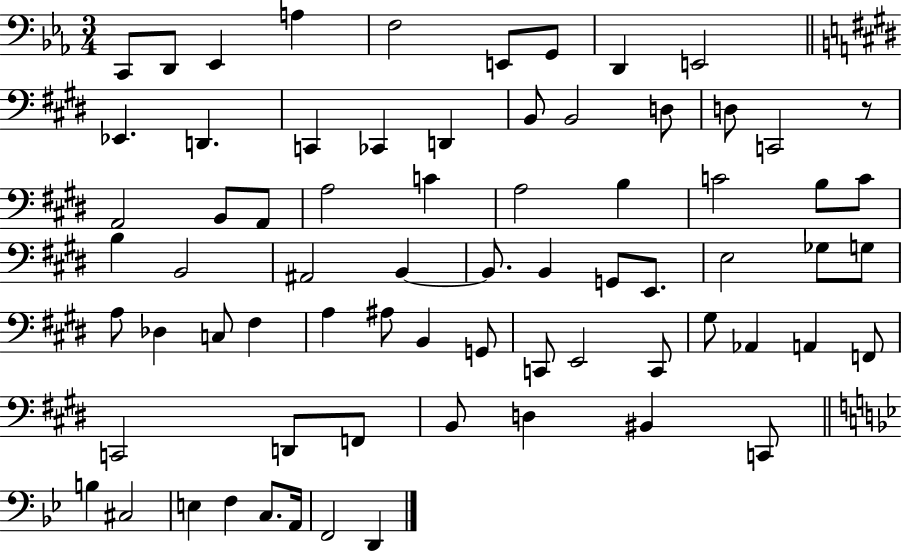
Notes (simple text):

C2/e D2/e Eb2/q A3/q F3/h E2/e G2/e D2/q E2/h Eb2/q. D2/q. C2/q Cb2/q D2/q B2/e B2/h D3/e D3/e C2/h R/e A2/h B2/e A2/e A3/h C4/q A3/h B3/q C4/h B3/e C4/e B3/q B2/h A#2/h B2/q B2/e. B2/q G2/e E2/e. E3/h Gb3/e G3/e A3/e Db3/q C3/e F#3/q A3/q A#3/e B2/q G2/e C2/e E2/h C2/e G#3/e Ab2/q A2/q F2/e C2/h D2/e F2/e B2/e D3/q B#2/q C2/e B3/q C#3/h E3/q F3/q C3/e. A2/s F2/h D2/q